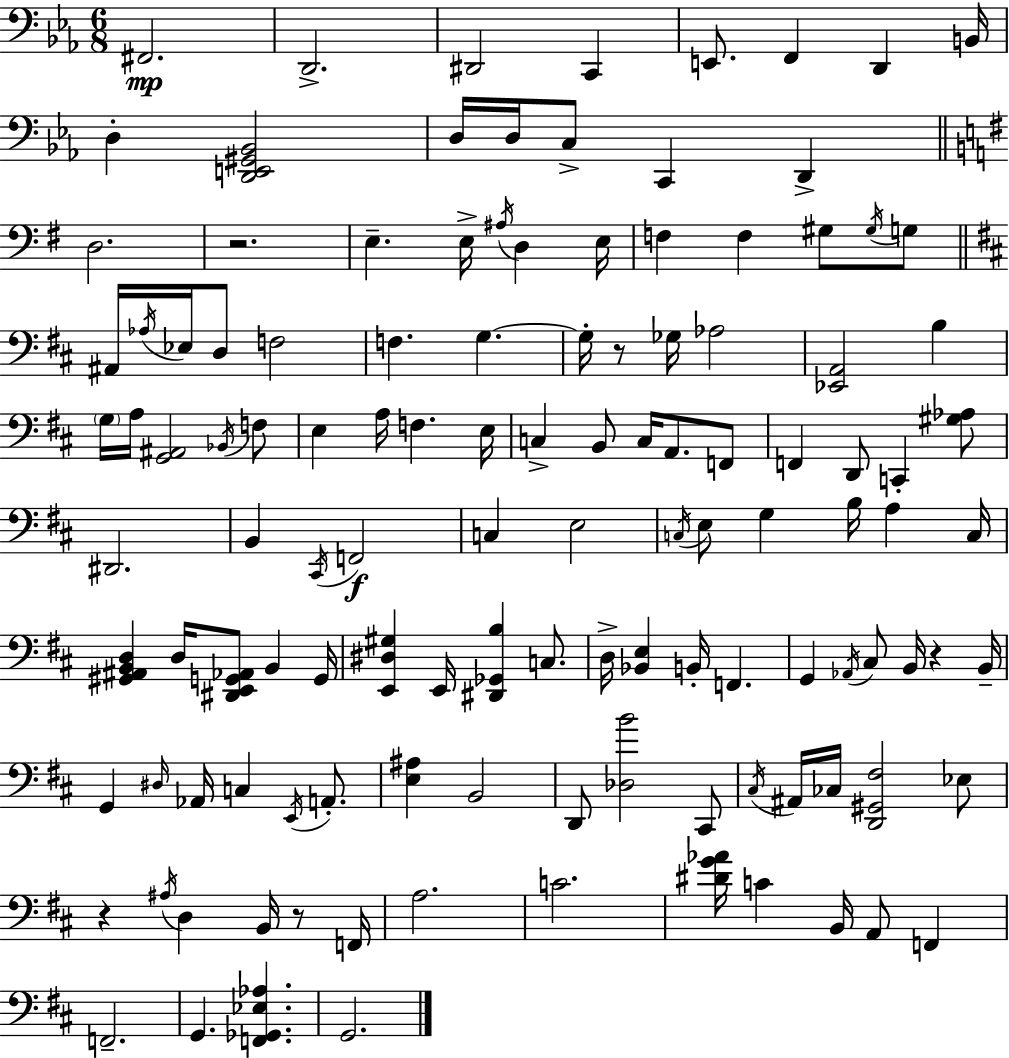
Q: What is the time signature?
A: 6/8